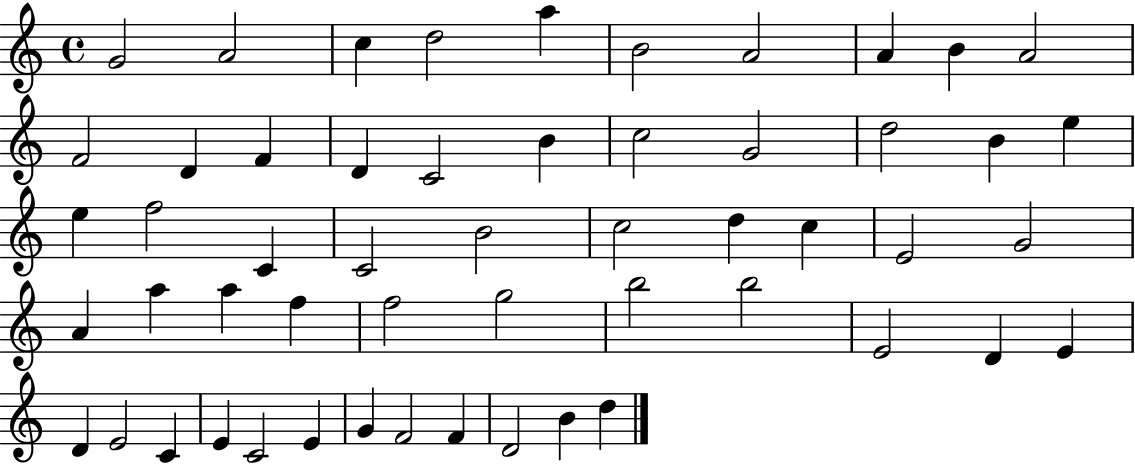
X:1
T:
M:C
L:1/8
K:C
G4 A4 | c2 d4 a2 | B4 A4 | A2 B2 A4 |
F4 D2 F2 | D2 C4 B2 | c4 G4 | d4 B2 e2 |
e2 f4 C2 | C4 B4 | c4 d2 c2 | E4 G4 |
A2 a2 a2 f2 | f4 g4 | b4 b4 | E4 D2 E2 |
D2 E4 C2 | E2 C4 E2 | G2 F4 F2 | D4 B2 d2 |]